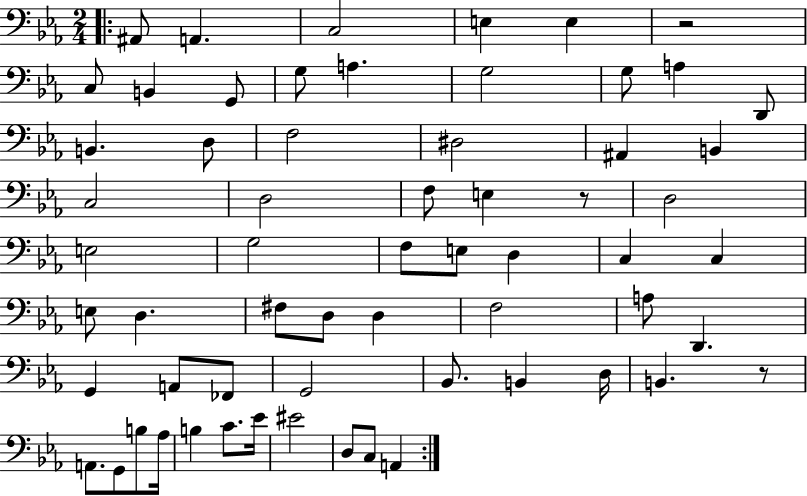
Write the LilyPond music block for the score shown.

{
  \clef bass
  \numericTimeSignature
  \time 2/4
  \key ees \major
  \repeat volta 2 { \bar ".|:" ais,8 a,4. | c2 | e4 e4 | r2 | \break c8 b,4 g,8 | g8 a4. | g2 | g8 a4 d,8 | \break b,4. d8 | f2 | dis2 | ais,4 b,4 | \break c2 | d2 | f8 e4 r8 | d2 | \break e2 | g2 | f8 e8 d4 | c4 c4 | \break e8 d4. | fis8 d8 d4 | f2 | a8 d,4. | \break g,4 a,8 fes,8 | g,2 | bes,8. b,4 d16 | b,4. r8 | \break a,8. g,8 b8 aes16 | b4 c'8. ees'16 | eis'2 | d8 c8 a,4 | \break }
}